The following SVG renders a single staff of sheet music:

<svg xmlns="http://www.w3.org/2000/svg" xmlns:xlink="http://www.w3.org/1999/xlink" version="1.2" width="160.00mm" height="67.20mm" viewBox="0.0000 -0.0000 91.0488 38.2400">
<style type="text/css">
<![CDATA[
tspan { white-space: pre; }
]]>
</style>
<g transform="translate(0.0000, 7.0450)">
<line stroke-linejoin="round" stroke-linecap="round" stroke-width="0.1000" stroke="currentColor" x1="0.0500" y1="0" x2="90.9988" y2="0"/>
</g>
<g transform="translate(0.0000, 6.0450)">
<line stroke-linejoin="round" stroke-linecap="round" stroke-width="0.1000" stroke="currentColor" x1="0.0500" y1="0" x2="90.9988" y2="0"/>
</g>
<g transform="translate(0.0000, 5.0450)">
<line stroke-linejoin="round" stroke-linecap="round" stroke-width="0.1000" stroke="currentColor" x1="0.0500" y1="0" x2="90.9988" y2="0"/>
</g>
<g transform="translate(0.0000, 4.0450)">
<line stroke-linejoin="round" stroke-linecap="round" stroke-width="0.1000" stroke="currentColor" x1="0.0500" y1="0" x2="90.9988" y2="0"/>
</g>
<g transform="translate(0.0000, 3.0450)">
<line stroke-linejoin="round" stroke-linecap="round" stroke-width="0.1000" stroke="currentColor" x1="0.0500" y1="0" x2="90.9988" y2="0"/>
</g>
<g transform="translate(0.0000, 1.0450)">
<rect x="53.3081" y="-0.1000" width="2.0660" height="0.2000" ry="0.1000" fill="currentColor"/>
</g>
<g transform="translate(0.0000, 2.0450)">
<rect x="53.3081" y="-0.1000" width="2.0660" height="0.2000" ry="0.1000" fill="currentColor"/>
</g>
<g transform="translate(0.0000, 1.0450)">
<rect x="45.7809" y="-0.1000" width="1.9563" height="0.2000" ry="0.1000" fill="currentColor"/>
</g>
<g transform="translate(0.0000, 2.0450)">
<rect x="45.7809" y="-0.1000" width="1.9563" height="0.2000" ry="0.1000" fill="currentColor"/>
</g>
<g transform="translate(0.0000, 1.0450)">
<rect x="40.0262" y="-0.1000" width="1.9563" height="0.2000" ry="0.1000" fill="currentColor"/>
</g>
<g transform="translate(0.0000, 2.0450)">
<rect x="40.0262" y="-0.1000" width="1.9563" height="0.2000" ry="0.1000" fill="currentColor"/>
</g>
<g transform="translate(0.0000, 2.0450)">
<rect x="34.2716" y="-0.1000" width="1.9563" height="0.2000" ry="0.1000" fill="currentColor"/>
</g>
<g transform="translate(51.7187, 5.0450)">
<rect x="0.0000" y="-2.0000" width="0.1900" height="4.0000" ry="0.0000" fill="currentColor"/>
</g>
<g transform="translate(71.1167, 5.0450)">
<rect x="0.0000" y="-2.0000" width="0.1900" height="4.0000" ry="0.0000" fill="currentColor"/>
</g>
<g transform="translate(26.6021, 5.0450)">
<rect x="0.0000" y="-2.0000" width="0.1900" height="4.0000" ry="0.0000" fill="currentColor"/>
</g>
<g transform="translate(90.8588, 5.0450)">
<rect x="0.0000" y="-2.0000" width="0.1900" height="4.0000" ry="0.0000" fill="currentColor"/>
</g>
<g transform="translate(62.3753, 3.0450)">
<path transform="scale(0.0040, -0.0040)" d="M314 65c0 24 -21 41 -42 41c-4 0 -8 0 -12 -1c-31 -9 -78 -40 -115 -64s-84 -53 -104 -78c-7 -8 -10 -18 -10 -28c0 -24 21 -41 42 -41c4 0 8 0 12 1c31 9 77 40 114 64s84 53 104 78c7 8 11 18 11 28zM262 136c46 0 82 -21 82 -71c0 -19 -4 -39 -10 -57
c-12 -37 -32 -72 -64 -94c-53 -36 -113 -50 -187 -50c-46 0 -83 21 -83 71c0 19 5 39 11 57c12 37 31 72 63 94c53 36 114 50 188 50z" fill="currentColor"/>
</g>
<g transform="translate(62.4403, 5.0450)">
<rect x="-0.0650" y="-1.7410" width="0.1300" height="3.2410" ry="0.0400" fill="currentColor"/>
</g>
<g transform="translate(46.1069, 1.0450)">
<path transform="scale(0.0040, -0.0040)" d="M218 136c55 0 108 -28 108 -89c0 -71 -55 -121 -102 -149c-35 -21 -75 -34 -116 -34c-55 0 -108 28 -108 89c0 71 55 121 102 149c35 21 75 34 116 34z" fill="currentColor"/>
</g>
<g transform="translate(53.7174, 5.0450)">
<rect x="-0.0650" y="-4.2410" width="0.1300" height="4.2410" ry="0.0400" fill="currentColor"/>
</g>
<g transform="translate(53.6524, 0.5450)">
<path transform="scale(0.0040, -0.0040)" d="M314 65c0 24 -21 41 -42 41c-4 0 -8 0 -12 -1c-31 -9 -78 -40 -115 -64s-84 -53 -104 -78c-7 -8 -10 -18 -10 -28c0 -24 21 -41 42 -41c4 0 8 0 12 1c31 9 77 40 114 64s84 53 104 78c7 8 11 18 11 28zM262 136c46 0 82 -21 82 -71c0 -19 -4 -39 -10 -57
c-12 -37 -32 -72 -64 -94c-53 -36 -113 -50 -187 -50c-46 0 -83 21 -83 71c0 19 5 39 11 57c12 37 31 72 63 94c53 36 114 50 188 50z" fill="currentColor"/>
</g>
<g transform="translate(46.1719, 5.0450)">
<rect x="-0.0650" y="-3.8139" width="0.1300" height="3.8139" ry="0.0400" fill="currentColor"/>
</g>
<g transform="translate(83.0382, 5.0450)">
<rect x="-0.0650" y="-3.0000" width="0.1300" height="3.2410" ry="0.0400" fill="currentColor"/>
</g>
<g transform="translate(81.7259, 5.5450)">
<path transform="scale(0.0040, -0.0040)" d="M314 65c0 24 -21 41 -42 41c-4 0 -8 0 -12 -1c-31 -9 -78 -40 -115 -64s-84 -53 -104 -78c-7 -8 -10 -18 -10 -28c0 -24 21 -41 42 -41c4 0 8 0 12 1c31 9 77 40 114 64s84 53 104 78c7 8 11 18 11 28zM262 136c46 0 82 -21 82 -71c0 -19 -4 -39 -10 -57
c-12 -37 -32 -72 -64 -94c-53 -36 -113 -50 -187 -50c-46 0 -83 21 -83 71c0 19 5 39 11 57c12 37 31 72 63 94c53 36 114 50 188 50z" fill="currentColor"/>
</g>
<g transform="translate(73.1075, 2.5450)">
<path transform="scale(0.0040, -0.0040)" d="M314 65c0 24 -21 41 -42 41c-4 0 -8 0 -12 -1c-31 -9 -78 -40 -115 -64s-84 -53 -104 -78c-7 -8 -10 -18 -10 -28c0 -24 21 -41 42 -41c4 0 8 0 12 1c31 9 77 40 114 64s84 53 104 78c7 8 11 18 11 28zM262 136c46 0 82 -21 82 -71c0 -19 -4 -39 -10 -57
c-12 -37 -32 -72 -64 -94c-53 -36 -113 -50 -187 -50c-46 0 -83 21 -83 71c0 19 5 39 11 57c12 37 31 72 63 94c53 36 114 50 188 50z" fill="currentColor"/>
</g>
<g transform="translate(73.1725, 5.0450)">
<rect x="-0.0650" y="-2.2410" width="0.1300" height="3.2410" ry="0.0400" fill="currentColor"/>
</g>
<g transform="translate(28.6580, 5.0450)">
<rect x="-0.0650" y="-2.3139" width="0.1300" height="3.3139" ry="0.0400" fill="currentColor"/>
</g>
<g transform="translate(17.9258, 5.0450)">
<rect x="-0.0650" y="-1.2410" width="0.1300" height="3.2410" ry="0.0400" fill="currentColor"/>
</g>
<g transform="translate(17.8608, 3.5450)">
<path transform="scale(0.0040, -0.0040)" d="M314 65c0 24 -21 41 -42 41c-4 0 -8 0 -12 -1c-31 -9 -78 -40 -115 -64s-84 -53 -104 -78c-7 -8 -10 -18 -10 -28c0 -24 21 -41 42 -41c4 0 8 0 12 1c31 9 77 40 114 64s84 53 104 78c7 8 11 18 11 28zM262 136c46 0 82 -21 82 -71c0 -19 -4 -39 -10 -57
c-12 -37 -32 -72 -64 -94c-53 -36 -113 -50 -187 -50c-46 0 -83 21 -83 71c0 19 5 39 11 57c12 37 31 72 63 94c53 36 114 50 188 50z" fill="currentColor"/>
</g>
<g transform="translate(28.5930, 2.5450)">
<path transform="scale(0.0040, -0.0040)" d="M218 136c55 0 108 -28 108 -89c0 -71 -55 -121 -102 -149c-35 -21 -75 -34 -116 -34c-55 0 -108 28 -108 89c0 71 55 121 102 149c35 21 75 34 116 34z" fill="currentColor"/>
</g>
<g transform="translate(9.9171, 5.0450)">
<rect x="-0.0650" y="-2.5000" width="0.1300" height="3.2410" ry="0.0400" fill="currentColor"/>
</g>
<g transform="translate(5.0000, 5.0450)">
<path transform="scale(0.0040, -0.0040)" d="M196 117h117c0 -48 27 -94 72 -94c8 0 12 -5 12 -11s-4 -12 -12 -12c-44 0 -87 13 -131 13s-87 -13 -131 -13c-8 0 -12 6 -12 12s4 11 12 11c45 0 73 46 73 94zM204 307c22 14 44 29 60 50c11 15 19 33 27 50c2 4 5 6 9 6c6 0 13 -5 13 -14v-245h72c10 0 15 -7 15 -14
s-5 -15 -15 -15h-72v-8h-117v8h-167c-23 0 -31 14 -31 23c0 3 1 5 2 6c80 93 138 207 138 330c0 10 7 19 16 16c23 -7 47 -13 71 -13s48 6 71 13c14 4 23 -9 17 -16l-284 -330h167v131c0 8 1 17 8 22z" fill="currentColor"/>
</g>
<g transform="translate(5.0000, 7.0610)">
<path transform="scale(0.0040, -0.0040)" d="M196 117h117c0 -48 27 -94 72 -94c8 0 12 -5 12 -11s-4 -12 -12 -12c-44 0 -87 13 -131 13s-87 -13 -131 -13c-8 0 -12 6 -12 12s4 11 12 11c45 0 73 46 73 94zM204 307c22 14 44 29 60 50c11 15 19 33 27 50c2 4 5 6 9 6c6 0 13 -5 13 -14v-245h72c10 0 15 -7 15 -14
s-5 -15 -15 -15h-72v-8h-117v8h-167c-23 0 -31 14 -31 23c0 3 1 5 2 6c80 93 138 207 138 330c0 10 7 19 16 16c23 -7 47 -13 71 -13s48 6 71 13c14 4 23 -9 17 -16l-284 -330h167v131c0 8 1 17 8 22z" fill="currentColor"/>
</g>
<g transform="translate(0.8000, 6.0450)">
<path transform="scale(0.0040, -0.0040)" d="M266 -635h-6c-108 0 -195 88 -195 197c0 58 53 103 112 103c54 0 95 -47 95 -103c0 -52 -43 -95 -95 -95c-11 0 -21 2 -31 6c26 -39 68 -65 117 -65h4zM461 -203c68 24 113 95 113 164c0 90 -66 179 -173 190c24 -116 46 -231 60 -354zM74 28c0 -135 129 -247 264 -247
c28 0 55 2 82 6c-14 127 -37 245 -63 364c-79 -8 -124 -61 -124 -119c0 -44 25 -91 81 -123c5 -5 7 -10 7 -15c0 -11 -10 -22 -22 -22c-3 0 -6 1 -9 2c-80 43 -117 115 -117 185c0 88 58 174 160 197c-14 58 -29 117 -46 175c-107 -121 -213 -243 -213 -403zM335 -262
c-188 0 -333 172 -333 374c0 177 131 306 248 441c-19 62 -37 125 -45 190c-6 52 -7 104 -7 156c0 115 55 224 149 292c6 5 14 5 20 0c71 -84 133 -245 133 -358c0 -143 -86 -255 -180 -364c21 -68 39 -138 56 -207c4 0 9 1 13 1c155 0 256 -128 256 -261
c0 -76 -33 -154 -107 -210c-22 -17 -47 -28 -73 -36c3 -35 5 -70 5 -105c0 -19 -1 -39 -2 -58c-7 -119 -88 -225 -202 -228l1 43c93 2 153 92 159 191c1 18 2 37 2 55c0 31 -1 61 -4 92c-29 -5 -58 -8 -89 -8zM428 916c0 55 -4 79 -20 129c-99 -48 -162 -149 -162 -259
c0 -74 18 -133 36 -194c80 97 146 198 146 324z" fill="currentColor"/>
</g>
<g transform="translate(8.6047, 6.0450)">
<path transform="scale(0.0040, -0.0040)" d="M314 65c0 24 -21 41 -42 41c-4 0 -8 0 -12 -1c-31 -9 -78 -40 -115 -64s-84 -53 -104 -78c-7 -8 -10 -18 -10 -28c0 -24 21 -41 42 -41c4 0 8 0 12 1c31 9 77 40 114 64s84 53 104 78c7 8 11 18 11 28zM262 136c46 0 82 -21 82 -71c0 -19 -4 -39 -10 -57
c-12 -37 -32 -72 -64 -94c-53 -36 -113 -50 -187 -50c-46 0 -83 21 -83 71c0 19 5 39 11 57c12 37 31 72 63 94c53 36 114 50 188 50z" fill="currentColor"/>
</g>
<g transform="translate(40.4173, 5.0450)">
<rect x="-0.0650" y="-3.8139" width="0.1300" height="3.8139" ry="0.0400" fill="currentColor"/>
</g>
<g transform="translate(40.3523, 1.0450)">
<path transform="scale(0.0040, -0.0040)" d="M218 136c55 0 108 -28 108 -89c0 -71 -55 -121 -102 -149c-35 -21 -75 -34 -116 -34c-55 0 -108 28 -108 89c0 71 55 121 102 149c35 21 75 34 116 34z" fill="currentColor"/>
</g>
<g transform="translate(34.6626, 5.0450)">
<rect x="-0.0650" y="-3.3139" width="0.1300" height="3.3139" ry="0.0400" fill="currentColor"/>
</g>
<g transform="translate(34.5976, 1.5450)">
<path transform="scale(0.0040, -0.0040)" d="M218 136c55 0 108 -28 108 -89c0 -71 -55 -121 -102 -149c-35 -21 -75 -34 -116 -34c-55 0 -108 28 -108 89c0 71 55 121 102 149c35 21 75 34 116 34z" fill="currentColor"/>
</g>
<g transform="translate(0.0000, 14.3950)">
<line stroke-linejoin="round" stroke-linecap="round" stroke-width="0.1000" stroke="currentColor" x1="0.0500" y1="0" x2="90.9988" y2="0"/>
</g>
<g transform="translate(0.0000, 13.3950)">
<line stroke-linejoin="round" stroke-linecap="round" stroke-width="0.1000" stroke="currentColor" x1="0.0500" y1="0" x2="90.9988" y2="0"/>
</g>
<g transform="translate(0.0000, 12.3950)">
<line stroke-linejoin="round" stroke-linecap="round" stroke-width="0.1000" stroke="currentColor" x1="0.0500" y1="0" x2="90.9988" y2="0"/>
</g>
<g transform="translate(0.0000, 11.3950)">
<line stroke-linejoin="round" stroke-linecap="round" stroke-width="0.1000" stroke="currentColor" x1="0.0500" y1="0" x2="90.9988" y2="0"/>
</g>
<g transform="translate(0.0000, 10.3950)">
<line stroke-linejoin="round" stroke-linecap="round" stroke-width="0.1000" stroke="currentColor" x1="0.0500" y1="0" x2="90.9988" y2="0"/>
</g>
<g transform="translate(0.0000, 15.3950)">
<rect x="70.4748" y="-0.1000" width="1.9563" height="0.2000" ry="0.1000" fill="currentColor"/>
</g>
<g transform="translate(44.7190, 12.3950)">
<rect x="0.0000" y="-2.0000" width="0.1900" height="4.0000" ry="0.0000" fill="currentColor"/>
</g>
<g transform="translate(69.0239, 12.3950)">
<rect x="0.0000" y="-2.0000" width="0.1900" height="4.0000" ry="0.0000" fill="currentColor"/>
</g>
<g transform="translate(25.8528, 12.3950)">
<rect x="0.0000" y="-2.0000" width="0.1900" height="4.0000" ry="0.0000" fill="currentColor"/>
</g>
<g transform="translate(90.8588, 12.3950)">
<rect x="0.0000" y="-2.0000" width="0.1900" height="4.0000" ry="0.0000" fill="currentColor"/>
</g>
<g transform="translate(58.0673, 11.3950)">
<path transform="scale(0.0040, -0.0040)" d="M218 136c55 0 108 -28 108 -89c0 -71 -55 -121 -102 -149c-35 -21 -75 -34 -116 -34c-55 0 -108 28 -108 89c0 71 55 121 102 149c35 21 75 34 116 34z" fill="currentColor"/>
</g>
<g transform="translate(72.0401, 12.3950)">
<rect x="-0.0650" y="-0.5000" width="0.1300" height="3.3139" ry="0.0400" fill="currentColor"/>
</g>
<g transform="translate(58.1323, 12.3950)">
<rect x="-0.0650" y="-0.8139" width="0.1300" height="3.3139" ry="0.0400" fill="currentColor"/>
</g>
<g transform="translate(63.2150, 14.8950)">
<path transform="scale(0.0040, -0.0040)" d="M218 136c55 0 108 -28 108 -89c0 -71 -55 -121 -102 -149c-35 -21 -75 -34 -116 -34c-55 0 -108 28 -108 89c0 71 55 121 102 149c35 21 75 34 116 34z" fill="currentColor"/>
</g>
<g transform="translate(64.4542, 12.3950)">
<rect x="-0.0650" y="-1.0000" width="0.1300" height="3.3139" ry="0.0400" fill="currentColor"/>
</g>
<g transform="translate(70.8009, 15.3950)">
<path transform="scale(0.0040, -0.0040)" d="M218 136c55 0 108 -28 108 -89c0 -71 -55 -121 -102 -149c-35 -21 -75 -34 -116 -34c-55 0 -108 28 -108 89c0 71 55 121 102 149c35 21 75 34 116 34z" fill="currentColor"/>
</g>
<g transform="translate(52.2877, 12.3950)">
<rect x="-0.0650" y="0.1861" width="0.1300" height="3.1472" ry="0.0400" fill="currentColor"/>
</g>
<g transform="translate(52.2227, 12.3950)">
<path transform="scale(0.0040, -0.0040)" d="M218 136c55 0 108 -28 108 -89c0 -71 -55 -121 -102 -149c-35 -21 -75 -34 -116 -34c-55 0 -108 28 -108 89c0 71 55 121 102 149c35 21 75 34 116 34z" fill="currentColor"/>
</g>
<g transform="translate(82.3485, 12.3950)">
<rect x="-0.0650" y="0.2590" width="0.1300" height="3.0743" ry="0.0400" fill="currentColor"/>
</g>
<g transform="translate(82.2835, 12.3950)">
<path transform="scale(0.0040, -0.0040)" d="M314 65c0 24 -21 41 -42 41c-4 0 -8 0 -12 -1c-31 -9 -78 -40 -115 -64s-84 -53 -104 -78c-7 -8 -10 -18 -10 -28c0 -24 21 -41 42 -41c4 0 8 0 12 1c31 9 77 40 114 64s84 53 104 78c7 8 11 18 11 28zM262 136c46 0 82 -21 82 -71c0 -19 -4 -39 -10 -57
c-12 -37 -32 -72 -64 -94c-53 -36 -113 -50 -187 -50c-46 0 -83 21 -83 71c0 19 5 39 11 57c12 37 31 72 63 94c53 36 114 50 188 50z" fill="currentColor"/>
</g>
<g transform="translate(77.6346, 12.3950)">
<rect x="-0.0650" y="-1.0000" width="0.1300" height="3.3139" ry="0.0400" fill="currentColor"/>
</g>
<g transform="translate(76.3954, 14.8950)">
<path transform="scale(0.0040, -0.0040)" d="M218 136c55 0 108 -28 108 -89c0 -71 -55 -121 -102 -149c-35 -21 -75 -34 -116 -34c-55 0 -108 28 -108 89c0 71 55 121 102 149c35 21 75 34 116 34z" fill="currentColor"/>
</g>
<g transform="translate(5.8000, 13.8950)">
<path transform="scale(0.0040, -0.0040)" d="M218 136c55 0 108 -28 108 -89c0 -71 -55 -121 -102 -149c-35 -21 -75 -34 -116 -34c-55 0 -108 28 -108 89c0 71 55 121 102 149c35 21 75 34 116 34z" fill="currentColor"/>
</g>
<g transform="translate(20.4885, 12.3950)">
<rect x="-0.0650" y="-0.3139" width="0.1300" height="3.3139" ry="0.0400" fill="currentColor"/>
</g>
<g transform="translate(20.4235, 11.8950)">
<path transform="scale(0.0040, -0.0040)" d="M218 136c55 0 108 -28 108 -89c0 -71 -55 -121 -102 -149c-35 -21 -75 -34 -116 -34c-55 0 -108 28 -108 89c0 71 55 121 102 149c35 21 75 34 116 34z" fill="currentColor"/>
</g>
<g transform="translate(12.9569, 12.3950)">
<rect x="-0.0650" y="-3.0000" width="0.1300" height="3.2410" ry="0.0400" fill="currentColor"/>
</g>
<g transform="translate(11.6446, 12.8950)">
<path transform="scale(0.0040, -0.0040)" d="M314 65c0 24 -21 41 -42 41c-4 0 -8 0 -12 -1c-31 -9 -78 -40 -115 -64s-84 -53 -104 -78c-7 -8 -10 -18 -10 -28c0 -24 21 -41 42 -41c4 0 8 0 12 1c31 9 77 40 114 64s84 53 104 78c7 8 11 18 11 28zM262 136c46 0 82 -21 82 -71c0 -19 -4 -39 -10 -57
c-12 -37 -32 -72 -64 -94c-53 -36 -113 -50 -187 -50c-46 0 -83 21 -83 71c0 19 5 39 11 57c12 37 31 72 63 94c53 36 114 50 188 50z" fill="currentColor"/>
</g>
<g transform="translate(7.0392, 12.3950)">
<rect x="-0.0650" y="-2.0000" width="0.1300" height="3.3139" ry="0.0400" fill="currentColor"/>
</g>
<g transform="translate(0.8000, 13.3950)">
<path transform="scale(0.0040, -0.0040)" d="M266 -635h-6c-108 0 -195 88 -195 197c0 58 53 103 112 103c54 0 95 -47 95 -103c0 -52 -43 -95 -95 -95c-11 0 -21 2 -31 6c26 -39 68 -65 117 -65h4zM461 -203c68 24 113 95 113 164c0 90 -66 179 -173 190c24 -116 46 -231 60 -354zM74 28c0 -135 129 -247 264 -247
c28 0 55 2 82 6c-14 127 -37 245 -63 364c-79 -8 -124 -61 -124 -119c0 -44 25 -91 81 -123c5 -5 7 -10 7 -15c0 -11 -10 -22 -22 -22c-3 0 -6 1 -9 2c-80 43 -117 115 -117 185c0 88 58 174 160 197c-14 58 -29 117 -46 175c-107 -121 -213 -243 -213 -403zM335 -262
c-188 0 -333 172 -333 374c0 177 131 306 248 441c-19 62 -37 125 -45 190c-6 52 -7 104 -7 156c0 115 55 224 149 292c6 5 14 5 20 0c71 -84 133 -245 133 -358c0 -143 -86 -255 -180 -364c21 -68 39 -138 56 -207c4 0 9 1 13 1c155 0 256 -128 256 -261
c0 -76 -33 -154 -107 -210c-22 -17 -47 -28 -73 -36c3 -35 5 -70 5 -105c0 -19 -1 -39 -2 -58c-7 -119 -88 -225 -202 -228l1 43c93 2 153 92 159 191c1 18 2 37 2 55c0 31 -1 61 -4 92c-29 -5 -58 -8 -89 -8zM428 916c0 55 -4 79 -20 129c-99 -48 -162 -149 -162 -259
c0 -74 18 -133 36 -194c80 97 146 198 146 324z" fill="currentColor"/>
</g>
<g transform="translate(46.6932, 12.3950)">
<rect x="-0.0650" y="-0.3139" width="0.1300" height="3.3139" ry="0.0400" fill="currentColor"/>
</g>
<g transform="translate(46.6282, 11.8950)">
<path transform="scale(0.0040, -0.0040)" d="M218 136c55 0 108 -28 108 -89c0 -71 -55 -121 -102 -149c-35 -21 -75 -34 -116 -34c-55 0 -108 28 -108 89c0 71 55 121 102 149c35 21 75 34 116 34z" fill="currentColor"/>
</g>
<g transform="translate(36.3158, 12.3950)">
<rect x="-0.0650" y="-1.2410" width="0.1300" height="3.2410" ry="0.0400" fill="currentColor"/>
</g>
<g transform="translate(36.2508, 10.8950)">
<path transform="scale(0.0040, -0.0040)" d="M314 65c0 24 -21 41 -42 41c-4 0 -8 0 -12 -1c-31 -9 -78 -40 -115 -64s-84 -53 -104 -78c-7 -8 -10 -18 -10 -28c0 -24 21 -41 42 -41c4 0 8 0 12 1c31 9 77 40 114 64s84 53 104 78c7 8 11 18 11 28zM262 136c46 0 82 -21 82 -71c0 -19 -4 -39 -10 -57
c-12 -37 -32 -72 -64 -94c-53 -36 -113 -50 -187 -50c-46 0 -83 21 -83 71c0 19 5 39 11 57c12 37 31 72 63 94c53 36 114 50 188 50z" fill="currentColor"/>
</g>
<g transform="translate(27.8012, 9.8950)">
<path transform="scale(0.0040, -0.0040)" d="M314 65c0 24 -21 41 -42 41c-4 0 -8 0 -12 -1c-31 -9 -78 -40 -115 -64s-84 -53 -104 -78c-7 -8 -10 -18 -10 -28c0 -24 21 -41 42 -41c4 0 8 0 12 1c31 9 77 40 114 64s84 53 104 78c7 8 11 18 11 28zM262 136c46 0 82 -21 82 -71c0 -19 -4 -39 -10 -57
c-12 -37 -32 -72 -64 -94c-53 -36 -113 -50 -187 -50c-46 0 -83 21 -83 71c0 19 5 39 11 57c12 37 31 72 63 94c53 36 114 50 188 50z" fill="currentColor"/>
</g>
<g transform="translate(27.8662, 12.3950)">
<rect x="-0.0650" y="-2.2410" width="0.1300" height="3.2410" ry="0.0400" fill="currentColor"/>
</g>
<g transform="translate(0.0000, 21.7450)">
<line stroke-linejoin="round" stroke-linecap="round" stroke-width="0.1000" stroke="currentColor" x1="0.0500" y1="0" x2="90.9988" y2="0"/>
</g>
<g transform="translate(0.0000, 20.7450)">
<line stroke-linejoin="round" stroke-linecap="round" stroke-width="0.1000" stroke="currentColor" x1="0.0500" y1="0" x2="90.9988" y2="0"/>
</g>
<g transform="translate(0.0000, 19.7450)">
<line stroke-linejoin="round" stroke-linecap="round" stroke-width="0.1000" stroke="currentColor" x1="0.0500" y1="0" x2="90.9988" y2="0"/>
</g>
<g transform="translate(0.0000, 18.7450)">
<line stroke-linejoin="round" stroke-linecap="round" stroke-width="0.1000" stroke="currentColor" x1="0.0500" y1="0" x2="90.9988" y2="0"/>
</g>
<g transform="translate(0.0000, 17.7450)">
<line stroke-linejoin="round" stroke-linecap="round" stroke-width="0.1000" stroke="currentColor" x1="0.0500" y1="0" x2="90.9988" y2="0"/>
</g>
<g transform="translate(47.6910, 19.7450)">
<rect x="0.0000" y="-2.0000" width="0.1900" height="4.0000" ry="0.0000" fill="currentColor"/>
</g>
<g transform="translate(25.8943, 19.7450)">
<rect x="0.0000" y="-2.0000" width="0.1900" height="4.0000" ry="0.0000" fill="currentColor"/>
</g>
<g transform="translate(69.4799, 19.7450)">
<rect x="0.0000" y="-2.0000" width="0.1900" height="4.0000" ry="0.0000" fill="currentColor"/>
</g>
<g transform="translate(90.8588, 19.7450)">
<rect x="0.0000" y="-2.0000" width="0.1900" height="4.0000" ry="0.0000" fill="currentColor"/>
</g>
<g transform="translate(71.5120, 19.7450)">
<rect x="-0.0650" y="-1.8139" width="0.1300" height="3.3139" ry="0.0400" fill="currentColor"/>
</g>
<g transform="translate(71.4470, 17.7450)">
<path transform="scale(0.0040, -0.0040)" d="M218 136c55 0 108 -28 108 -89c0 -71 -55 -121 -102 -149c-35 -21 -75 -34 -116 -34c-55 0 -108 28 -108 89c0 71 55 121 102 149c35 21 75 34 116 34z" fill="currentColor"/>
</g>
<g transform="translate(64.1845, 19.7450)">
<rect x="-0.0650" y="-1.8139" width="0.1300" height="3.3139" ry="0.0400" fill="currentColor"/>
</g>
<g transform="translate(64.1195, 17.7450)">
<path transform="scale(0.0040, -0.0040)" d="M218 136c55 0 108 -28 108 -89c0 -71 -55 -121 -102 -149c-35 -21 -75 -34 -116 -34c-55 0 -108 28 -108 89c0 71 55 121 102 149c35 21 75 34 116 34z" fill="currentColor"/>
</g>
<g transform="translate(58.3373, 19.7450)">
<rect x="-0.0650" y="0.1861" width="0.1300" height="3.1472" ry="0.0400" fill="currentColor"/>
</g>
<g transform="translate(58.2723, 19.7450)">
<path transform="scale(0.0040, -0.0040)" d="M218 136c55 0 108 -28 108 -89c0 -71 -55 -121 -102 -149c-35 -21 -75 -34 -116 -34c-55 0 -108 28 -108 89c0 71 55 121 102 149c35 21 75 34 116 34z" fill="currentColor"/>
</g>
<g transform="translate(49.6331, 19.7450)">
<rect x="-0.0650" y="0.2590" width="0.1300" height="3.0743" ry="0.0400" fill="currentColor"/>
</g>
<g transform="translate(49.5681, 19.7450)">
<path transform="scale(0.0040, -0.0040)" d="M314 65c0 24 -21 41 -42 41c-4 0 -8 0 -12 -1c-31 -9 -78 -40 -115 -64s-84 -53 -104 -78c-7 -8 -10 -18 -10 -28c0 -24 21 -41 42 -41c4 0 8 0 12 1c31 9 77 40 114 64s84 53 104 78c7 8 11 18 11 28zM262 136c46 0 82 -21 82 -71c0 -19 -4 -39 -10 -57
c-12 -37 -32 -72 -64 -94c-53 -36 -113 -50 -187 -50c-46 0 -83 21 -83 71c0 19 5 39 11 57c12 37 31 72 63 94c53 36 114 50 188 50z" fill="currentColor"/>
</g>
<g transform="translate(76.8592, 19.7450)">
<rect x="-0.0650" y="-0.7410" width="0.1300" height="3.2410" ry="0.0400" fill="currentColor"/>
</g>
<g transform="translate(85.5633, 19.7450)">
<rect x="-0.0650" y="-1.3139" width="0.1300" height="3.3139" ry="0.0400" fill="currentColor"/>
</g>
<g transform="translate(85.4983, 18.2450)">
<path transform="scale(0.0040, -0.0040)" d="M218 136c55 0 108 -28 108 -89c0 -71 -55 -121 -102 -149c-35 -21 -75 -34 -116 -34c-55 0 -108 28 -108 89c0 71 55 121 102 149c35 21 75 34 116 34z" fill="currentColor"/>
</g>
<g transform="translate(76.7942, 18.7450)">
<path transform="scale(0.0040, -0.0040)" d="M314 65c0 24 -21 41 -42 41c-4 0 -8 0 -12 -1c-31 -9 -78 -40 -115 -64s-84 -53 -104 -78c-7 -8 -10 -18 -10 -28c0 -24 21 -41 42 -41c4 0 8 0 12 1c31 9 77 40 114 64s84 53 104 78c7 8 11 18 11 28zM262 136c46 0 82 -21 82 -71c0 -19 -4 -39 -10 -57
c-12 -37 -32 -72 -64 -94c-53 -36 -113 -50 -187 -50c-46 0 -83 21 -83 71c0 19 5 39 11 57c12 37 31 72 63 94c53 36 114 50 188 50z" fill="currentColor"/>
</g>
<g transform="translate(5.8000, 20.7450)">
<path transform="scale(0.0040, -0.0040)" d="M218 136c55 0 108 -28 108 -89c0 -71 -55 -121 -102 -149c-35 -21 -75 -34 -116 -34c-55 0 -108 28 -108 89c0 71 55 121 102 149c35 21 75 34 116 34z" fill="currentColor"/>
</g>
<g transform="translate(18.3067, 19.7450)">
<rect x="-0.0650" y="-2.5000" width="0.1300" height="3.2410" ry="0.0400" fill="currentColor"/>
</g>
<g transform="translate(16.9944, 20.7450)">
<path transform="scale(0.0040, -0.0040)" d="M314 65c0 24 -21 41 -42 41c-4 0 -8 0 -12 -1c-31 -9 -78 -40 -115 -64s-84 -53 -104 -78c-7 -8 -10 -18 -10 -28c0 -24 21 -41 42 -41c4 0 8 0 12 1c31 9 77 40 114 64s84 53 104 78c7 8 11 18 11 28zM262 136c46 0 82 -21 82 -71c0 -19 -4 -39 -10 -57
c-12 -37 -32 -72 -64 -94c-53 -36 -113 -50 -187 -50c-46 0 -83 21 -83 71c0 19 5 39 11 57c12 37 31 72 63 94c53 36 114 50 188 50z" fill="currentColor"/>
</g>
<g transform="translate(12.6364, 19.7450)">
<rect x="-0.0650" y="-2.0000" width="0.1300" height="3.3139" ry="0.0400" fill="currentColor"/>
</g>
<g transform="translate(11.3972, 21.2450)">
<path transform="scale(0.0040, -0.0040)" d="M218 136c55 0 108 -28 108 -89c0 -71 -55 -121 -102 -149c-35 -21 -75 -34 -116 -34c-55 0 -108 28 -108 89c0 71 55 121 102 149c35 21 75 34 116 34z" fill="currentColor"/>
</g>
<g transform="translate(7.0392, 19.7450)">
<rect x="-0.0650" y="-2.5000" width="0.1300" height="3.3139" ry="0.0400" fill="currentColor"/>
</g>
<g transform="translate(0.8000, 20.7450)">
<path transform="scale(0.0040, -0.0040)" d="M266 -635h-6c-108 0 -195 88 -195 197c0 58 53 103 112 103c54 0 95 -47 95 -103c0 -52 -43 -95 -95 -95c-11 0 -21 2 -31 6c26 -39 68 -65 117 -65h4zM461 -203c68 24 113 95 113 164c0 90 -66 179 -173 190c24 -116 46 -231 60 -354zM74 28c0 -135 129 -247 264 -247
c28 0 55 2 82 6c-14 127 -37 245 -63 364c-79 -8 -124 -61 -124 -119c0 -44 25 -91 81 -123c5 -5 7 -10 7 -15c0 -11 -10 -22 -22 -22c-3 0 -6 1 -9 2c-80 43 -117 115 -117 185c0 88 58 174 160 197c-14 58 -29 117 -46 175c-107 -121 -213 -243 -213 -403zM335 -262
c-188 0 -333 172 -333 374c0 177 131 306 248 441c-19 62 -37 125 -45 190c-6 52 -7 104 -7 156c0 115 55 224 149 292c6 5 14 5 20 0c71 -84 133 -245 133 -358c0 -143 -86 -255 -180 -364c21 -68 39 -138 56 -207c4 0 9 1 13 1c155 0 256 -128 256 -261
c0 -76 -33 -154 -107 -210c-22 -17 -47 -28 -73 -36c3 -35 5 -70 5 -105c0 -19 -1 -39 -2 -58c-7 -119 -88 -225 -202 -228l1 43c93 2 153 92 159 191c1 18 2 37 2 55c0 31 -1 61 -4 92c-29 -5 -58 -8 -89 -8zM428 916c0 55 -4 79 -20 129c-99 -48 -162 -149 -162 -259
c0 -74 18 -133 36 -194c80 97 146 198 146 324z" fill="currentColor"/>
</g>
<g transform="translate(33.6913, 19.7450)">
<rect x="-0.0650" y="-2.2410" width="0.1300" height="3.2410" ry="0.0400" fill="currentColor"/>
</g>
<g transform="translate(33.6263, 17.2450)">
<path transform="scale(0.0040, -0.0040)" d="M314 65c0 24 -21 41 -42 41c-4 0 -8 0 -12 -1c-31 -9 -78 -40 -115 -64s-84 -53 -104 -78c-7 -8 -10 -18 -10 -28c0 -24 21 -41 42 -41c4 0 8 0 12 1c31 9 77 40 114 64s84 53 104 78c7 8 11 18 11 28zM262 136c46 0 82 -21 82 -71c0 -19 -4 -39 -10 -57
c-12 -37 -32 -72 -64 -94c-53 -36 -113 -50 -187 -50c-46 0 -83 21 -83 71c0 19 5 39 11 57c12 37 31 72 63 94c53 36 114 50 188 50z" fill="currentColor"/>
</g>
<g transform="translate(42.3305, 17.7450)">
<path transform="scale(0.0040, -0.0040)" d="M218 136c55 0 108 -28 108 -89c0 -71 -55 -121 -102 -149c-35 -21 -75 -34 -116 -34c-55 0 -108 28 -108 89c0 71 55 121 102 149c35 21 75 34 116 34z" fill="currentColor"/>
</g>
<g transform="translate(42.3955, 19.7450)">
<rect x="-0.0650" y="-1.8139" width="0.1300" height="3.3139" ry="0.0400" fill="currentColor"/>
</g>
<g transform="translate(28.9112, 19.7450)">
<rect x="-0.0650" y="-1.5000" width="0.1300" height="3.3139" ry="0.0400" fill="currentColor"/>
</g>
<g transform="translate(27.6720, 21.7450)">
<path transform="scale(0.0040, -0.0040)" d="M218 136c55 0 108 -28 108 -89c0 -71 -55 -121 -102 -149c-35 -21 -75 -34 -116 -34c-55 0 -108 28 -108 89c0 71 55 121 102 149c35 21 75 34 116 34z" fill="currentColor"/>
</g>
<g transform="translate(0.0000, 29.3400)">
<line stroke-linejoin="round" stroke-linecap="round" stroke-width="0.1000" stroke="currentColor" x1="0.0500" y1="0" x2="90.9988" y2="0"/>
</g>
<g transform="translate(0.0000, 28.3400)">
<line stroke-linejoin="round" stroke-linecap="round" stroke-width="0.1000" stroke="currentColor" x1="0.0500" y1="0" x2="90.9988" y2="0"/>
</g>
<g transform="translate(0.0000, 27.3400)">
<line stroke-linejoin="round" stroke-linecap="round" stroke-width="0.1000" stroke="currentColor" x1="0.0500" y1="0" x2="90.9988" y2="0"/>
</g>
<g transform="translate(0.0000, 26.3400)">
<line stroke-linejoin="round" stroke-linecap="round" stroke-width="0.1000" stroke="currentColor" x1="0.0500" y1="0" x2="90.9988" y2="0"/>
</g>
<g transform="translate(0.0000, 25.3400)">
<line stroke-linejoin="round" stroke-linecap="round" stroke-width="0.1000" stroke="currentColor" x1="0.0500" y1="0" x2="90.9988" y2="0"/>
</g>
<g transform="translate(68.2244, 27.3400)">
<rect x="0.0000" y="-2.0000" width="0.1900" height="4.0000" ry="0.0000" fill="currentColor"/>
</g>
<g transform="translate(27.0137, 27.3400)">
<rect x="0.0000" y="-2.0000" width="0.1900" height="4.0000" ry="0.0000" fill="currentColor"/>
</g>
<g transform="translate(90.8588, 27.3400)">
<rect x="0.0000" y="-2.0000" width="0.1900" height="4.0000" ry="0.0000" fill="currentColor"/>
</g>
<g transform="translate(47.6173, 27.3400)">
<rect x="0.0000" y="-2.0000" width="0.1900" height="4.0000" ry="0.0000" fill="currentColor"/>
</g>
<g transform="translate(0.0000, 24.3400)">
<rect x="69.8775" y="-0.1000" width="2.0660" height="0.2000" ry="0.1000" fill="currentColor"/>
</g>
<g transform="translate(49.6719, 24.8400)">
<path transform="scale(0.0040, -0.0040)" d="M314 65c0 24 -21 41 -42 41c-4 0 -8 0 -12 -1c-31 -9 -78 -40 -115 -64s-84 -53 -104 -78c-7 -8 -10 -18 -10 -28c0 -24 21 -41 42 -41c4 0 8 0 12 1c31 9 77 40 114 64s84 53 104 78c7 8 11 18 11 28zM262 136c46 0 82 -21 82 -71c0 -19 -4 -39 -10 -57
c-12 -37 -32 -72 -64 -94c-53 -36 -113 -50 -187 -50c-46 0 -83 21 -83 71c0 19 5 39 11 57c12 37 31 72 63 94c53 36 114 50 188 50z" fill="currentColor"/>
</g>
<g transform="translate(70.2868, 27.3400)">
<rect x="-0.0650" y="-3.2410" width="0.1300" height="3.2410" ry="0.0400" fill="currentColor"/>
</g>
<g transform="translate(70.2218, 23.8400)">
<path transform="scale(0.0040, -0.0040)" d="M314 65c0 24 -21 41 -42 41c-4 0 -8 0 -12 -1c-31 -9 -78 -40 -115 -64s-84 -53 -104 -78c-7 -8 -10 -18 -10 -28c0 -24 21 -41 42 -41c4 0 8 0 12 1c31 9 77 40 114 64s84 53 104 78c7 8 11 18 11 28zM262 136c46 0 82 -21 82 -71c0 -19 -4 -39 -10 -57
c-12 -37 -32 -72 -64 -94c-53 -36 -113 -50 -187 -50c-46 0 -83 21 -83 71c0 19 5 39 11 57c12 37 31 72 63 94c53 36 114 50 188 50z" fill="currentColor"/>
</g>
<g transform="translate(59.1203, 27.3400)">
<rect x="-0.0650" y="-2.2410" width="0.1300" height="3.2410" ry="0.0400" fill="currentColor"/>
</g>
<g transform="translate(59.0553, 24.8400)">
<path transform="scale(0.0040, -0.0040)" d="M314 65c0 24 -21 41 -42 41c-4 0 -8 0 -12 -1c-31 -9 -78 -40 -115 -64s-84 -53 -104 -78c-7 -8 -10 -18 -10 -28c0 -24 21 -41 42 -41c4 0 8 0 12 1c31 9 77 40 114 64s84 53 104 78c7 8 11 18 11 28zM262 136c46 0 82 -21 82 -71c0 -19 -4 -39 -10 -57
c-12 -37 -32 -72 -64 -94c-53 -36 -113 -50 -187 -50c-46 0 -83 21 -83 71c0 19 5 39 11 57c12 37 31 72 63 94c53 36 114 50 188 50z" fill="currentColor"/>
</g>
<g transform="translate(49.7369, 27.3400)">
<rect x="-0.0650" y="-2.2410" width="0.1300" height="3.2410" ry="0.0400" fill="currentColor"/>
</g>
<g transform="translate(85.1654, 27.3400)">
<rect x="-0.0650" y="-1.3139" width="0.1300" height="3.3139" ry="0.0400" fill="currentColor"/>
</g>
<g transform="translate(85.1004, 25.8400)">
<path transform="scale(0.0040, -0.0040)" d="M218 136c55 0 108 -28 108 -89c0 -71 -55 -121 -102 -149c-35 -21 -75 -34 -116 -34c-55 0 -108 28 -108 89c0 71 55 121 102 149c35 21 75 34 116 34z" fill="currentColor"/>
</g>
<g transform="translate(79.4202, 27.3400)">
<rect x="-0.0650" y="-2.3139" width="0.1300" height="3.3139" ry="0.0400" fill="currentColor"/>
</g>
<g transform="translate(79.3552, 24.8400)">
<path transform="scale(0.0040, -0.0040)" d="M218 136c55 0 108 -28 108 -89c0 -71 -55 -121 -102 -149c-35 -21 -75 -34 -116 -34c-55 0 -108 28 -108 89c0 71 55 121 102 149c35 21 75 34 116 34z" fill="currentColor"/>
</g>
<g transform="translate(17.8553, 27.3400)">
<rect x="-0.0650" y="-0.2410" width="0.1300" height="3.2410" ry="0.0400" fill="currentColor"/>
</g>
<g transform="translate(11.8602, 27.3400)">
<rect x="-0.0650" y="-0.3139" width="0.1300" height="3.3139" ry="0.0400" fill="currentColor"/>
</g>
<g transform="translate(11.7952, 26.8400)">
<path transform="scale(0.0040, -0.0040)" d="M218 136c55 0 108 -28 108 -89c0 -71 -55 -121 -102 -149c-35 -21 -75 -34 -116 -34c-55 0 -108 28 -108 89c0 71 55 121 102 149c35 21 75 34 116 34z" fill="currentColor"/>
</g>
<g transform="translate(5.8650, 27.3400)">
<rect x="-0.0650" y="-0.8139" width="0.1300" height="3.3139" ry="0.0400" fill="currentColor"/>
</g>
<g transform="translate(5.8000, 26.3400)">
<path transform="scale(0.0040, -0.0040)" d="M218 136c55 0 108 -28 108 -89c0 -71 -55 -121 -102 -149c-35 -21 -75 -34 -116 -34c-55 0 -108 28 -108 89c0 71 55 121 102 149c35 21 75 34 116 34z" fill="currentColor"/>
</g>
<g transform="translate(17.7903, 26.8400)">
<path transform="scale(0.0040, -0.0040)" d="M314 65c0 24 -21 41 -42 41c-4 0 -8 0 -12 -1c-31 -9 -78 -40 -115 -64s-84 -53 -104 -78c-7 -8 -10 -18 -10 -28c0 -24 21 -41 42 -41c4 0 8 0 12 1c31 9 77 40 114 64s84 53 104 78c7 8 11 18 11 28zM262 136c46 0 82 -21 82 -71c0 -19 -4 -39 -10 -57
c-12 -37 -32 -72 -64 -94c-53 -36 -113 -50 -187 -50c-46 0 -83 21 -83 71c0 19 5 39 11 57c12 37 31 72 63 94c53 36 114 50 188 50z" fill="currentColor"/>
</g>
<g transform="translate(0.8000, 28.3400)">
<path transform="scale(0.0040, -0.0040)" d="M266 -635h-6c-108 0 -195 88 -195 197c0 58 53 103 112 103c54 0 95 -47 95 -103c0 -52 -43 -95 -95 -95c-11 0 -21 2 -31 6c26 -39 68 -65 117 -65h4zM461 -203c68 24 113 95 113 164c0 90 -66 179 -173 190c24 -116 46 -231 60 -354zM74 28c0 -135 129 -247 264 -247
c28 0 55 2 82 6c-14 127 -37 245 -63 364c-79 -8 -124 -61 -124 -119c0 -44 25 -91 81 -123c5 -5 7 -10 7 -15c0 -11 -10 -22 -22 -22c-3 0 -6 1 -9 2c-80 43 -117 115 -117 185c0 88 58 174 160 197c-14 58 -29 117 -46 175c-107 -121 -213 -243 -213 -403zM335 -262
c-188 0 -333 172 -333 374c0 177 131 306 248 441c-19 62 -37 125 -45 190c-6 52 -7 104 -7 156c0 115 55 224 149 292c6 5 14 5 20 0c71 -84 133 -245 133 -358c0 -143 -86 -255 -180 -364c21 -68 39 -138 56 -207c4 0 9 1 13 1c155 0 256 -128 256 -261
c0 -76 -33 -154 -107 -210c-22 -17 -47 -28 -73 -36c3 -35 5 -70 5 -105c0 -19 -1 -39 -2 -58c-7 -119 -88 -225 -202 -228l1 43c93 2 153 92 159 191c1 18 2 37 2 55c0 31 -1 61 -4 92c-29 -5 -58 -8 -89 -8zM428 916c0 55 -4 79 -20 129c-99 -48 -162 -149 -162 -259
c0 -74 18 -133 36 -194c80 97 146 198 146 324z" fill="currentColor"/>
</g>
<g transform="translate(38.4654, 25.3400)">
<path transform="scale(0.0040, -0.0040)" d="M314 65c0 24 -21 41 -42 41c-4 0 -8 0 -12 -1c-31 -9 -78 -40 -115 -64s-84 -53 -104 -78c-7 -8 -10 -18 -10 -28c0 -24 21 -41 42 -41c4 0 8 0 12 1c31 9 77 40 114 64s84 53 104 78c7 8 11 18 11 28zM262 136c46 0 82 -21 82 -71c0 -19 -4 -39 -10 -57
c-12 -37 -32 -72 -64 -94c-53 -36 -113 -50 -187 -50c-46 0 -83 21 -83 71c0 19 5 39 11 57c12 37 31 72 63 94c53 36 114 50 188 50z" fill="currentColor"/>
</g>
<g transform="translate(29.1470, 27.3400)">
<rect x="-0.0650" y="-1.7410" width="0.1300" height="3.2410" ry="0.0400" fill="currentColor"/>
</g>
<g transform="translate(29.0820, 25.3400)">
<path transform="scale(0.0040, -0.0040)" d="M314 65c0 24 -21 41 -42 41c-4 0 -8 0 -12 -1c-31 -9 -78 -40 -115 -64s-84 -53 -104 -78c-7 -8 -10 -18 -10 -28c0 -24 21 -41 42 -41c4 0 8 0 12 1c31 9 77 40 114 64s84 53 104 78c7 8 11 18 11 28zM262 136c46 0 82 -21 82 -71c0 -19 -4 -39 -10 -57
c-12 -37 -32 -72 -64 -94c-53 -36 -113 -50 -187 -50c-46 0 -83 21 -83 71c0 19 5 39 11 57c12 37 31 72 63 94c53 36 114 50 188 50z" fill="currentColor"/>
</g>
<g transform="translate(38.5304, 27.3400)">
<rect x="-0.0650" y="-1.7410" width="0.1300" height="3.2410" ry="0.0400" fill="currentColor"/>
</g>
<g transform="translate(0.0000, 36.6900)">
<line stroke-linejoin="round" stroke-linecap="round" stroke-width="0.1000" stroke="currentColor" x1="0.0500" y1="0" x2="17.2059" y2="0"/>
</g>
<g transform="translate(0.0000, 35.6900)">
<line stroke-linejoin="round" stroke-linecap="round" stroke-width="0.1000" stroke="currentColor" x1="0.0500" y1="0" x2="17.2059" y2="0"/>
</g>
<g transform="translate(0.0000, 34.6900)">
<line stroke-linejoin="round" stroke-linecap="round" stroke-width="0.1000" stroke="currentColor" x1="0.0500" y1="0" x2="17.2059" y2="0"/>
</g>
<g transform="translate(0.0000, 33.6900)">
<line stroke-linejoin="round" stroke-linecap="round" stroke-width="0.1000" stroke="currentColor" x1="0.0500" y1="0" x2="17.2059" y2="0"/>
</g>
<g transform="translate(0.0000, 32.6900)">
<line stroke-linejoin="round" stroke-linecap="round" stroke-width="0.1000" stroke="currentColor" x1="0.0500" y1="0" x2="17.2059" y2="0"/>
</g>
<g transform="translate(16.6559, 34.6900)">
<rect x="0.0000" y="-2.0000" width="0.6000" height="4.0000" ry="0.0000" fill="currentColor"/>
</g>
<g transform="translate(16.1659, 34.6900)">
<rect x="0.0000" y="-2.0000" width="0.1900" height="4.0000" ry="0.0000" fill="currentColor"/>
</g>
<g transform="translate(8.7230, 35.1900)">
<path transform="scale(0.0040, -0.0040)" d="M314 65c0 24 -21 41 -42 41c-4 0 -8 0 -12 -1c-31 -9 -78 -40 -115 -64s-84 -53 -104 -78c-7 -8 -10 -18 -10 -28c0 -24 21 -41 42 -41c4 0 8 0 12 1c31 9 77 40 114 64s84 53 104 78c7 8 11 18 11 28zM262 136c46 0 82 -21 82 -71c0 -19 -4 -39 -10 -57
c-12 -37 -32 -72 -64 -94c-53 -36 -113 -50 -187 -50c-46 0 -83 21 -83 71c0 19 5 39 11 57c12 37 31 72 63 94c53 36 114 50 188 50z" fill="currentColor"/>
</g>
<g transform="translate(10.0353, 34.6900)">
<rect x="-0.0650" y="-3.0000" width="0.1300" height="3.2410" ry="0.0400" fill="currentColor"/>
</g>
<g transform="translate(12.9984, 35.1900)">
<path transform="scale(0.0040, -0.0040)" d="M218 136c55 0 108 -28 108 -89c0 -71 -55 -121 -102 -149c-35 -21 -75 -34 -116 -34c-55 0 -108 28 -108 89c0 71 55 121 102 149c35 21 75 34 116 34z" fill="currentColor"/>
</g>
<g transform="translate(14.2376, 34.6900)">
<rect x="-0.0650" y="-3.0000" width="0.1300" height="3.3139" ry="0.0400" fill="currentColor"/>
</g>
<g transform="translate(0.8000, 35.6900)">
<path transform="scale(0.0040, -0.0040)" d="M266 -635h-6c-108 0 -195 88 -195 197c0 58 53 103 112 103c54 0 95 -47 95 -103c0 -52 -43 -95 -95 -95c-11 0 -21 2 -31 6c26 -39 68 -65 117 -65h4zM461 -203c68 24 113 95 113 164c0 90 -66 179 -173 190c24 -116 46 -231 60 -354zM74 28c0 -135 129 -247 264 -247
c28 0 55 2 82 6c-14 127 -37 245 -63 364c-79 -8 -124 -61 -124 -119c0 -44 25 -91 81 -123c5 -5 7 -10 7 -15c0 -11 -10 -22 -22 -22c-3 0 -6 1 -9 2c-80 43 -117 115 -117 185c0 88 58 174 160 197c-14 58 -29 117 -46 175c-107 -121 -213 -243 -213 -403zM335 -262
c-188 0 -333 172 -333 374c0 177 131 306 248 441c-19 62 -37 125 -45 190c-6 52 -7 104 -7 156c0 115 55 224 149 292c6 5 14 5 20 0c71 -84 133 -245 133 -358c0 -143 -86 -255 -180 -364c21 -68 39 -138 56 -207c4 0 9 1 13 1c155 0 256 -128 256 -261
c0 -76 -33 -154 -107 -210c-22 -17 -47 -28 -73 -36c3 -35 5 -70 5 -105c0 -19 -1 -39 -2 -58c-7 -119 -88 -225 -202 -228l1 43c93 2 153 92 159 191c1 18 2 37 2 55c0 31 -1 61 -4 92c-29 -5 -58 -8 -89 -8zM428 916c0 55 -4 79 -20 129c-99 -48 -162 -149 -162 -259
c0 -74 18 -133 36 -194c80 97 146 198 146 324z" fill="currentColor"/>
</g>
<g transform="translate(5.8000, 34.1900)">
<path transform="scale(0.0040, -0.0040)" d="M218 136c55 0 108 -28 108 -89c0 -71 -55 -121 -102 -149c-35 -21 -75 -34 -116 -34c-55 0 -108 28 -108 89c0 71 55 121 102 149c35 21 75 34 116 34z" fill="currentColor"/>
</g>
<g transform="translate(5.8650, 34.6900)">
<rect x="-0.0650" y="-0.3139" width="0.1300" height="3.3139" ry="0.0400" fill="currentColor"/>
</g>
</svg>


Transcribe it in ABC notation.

X:1
T:
M:4/4
L:1/8
K:C
G4 e4 | g2 b2 c'2 c'2 | d'4 f4 | g4 A4 |
F2 A4 c2 | g4 e4 | c2 B2 d2 D2 | C2 D2 B4 |
G2 F2 G4 | E2 g4 f2 | B4 B2 f2 | f2 d4 e2 |
d2 c2 c4 | f4 f4 | g4 g4 | b4 g2 e2 |
c2 A4 A2 |]